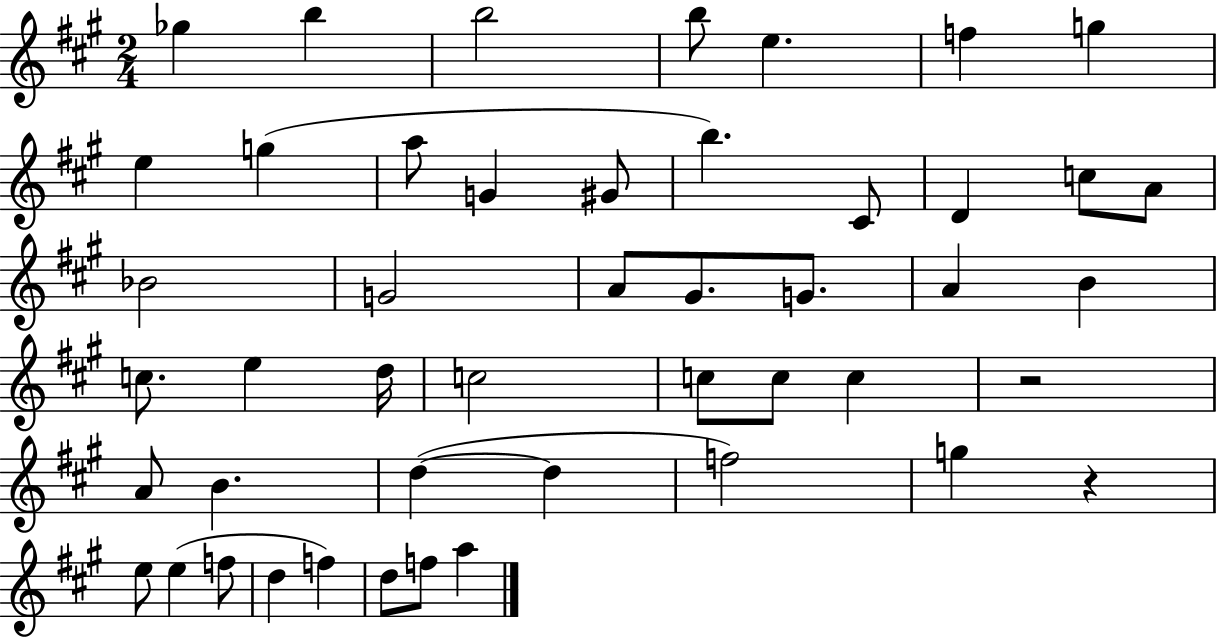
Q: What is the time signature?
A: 2/4